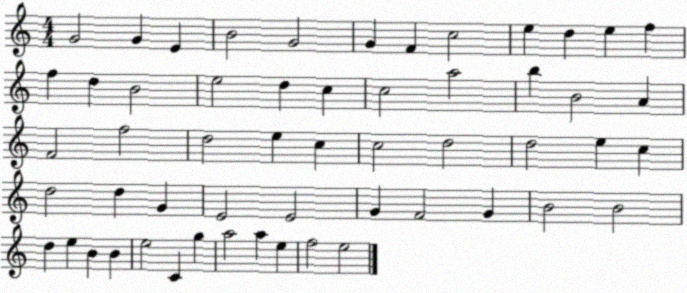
X:1
T:
M:4/4
L:1/8
K:C
G4 G2 E2 | B4 G4 | G2 F2 c4 | e2 d2 e2 f2 |
f2 d2 B4 | e4 d2 c2 | c4 a4 | b2 B4 A2 |
F4 f4 | d4 e2 c2 | c4 d4 | d4 e2 c2 |
d4 d2 G2 | E4 E4 | G2 F4 G2 | B4 B4 |
d2 e2 B2 B2 | e4 C2 g2 | a4 a2 e2 | f4 e4 |]